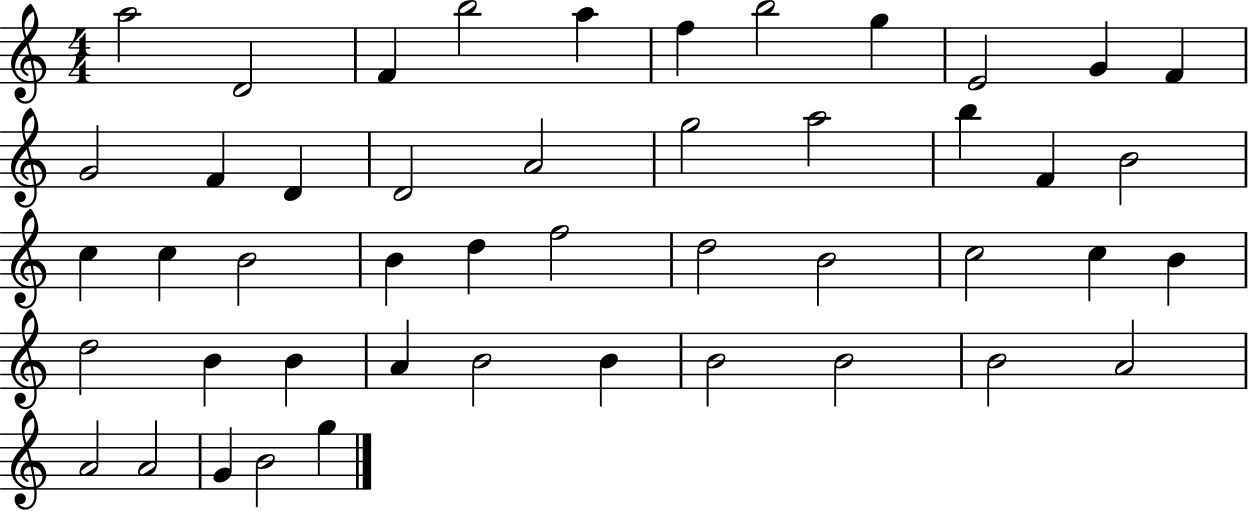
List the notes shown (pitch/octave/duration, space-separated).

A5/h D4/h F4/q B5/h A5/q F5/q B5/h G5/q E4/h G4/q F4/q G4/h F4/q D4/q D4/h A4/h G5/h A5/h B5/q F4/q B4/h C5/q C5/q B4/h B4/q D5/q F5/h D5/h B4/h C5/h C5/q B4/q D5/h B4/q B4/q A4/q B4/h B4/q B4/h B4/h B4/h A4/h A4/h A4/h G4/q B4/h G5/q